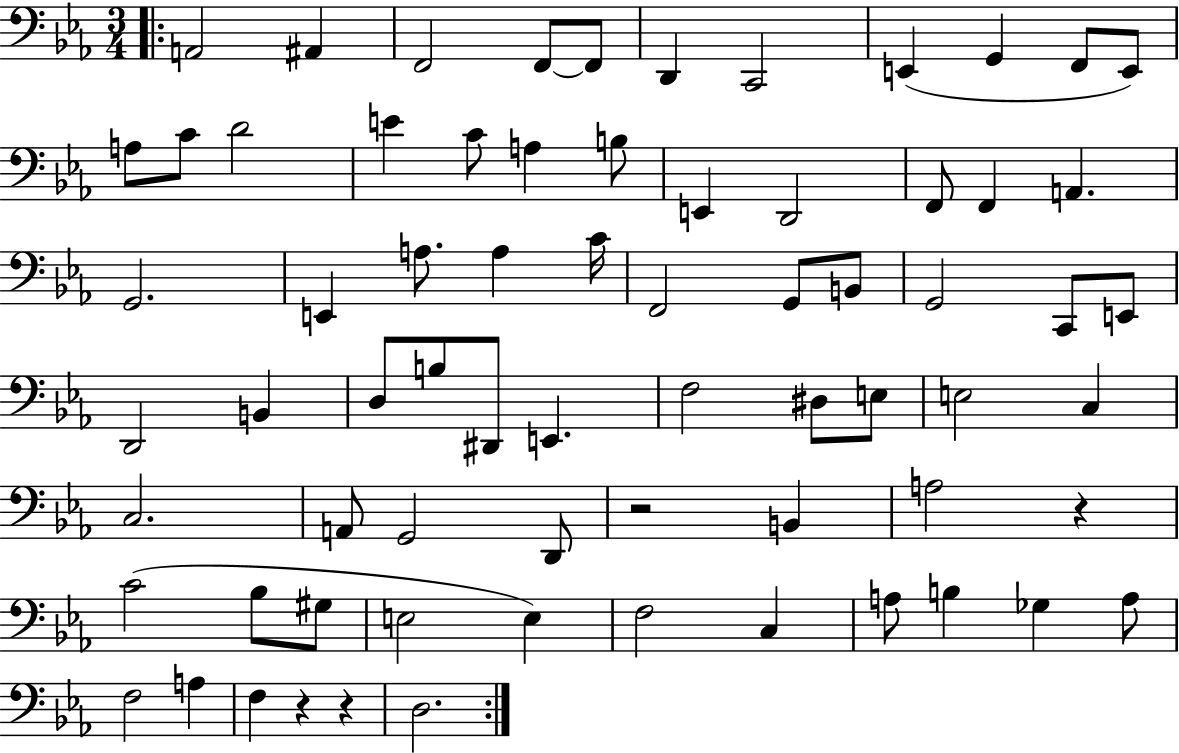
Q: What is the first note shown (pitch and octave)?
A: A2